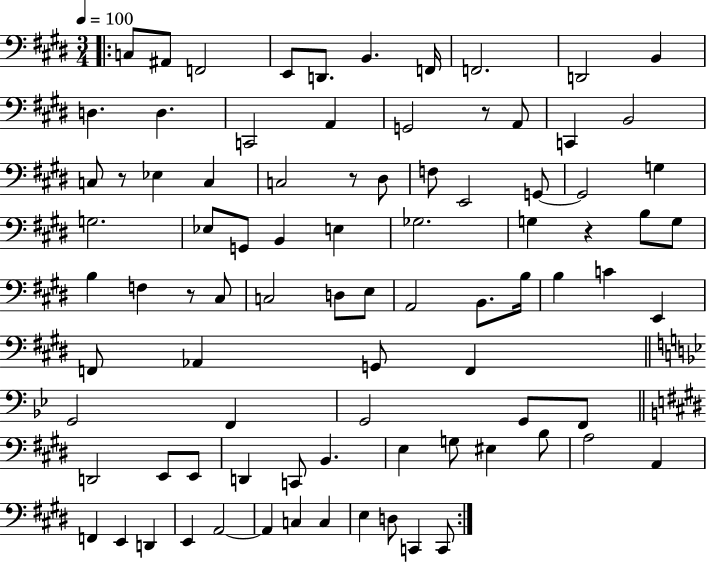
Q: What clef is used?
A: bass